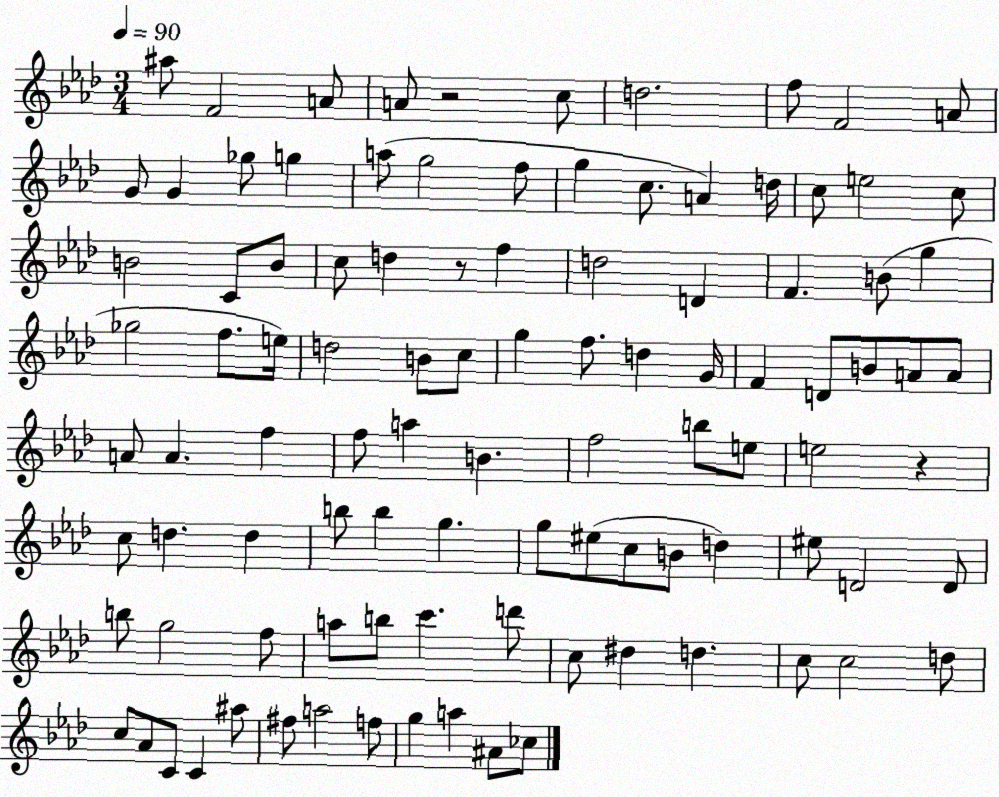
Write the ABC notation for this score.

X:1
T:
M:3/4
L:1/8
Q:1/4=90
K:Ab
^a F4 =A | =A z4 c | =d6 | f F4 =A |
G G2 _g =g2 | (=a g4 f | g2 c3/2 =A2) =d/2 | c =e4 c |
=B4 C =B | c =d2 z f2 | =d4 =D2 | F3 (=B g2 |
_g4 f3/2 =e/2) | =d4 =B c | g2 f3/2 =d2 G/2 | F2 =D =B =A =A |
=A =A3 f2 | f =a2 =B3 | f4 =b =e | =e4 z2 |
c =d3 =d2 | =b =b2 g3 | g (^e c =B =d2) | ^e =D4 =D |
=b g4 f | =a =b c'3 =d' | c ^d2 =d3 | c c4 =d |
c A C C2 ^a | ^f =a4 =f | g2 =a2 ^A _c |]